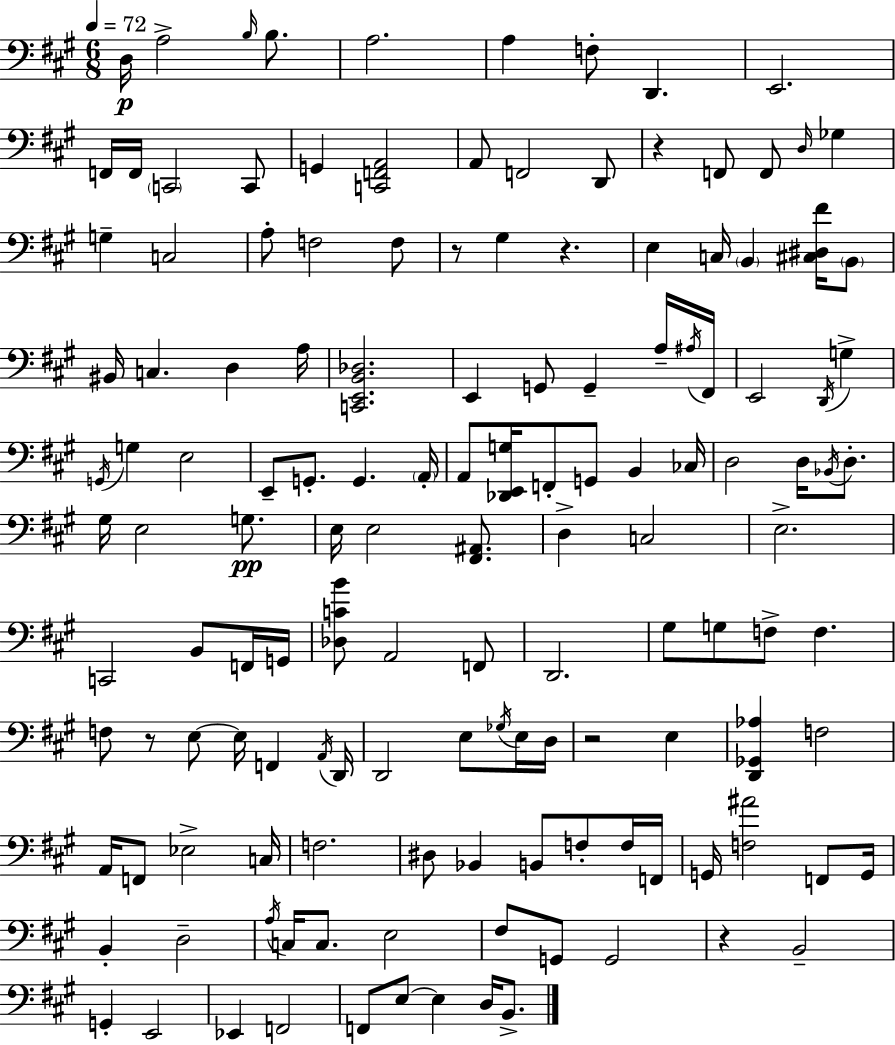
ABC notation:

X:1
T:
M:6/8
L:1/8
Q:1/4=72
K:A clef=bass
!p!D,/2 !accent!A,4 {B,/2} B,3/2 | A,6 | A,2 .=F, D,,3 | E,,6 |
=F,,/2 =F,,/2 =C,,4 =C,, | =G,,2 [=C,,=F,,A,,]4 | A,, =F,,4 D,, | z2 =F,, =F,, {D,/2} _G,2 |
!tenuto!=G,2 =C,4 | .A, =F,4 =F, | z G,2 z3 | E,2 =C,/2 B,,2 [^C,^D,F]/2 B,, |
^B,,/2 =C,3 D,2 A,/2 | [=C,,E,,B,,_D,]6 | E,,2 =G,, !tenuto!=G,,2 !tenuto!A,/2 {/^A,/2} F,,/2 | E,,4 {/D,,/2} !accent!=G,2 |
{/=G,,/2} =G,2 E,4 | !tenuto!E,, .=G,,3/2 =G,,3 .A,,/2 | A,, [_D,,E,,=G,]/2 .=F,, =G,, B,,2 _C,/2 | D,4 D,/2 {/_B,,/2} .D,3/2 |
G,/2 E,4 !pp!=G,3/2 | E,/2 E,4 [F,,^A,,]3/2 | !accent!D,2 =C,4 | !accent!E,6 |
=C,,4 B,, =F,,/2 =G,,/2 | [_D,=CB] A,,4 =F,, | D,,6 | G, =G, !accent!=F, =F,3 |
=F, z E,- E,/2 =F,,2 {/A,,/2} D,,/2 | D,,4 E, {/_G,/2} E,/2 D,/2 | z4 E,2 | [D,,_G,,_A,]2 =F,4 |
A,,/2 =F,, !accent!_E,4 =C,/2 | =F,6 | ^D, _B,,2 =B,, .=F, =F,/2 =F,,/2 | =G,,/2 [=F,^A]4 =F,, =G,,/2 |
.B,,2 !tenuto!D,4 | {/A,/2} =C,/2 =C,3/2 E,4 | F, =G,, =G,,4 | z2 !tenuto!B,,4 |
.=G,,2 E,,4 | _E,,2 =F,,4 | =F,, E,- E,2 D,/2 !accent!B,,3/2 |]